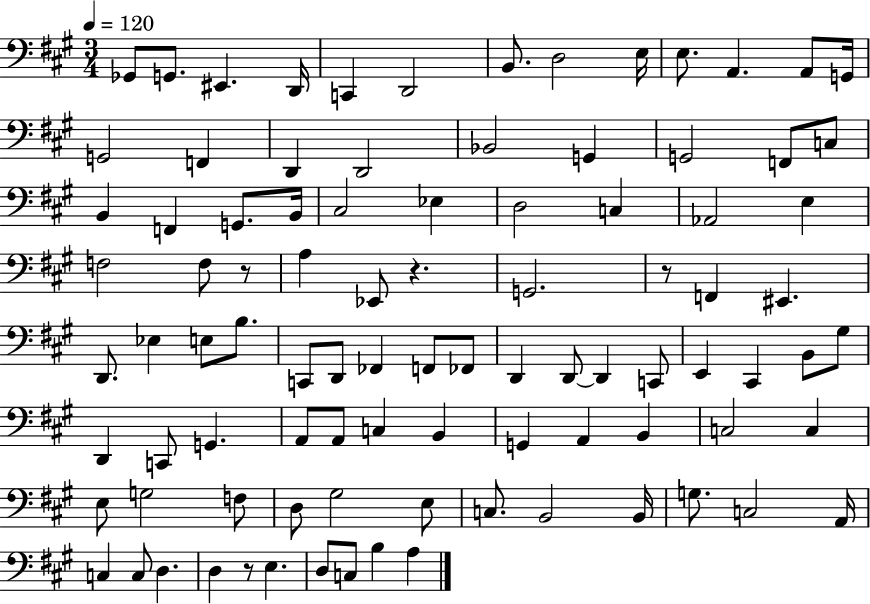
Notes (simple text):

Gb2/e G2/e. E#2/q. D2/s C2/q D2/h B2/e. D3/h E3/s E3/e. A2/q. A2/e G2/s G2/h F2/q D2/q D2/h Bb2/h G2/q G2/h F2/e C3/e B2/q F2/q G2/e. B2/s C#3/h Eb3/q D3/h C3/q Ab2/h E3/q F3/h F3/e R/e A3/q Eb2/e R/q. G2/h. R/e F2/q E#2/q. D2/e. Eb3/q E3/e B3/e. C2/e D2/e Fb2/q F2/e Fb2/e D2/q D2/e D2/q C2/e E2/q C#2/q B2/e G#3/e D2/q C2/e G2/q. A2/e A2/e C3/q B2/q G2/q A2/q B2/q C3/h C3/q E3/e G3/h F3/e D3/e G#3/h E3/e C3/e. B2/h B2/s G3/e. C3/h A2/s C3/q C3/e D3/q. D3/q R/e E3/q. D3/e C3/e B3/q A3/q